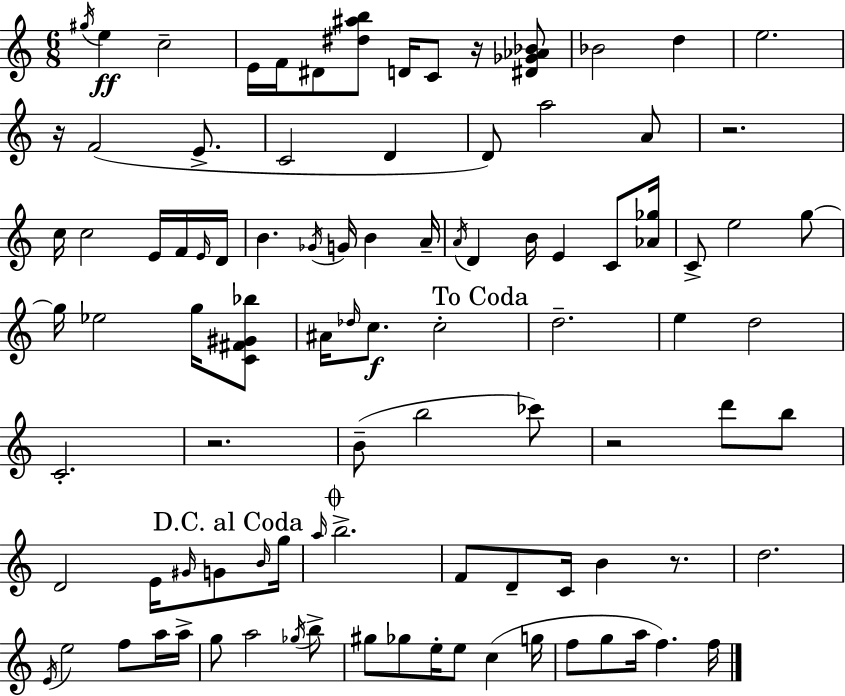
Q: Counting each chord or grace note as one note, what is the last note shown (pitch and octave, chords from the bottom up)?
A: F5